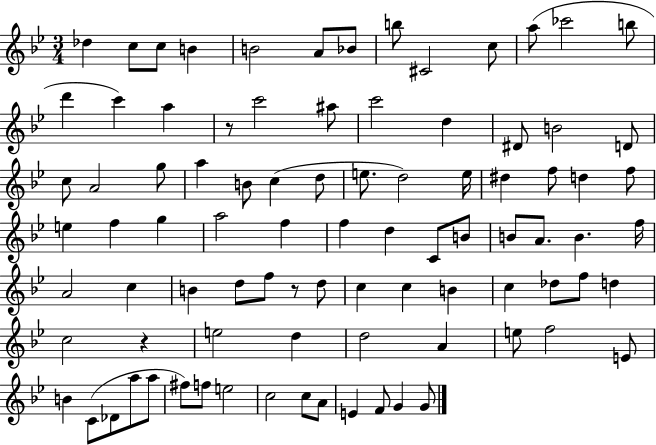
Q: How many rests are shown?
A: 3